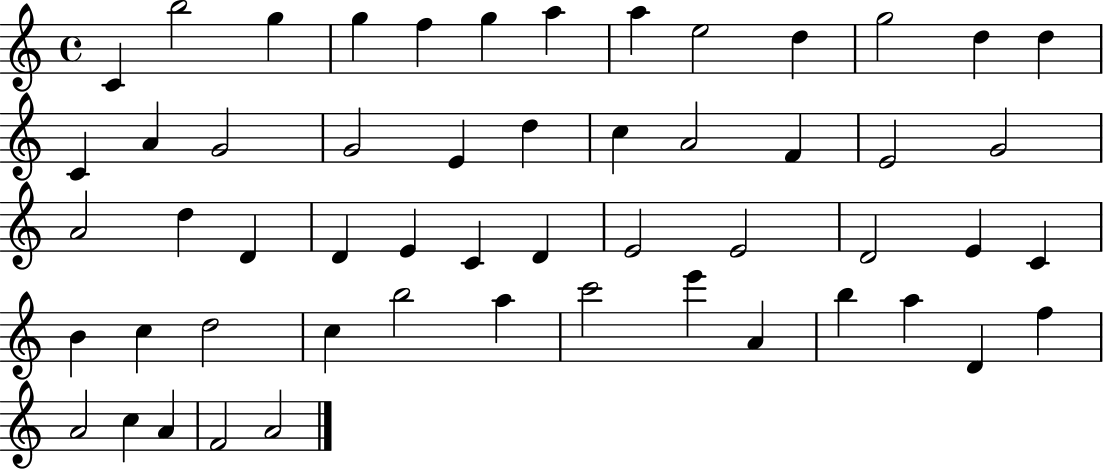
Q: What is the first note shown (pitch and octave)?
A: C4